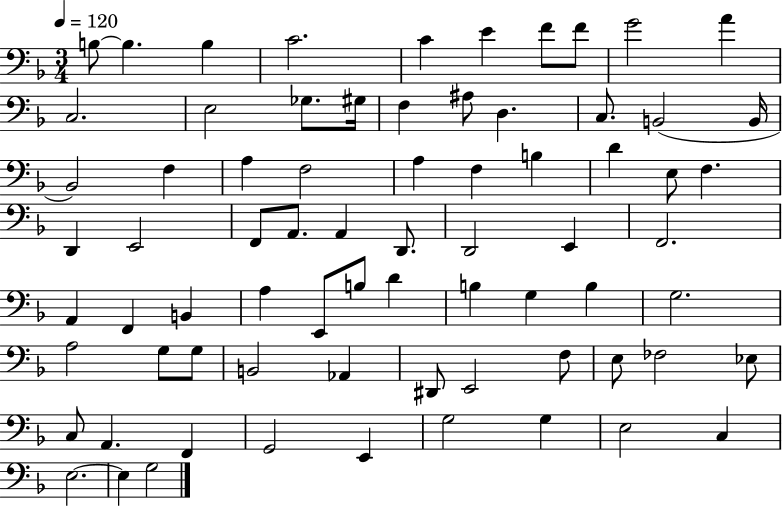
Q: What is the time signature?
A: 3/4